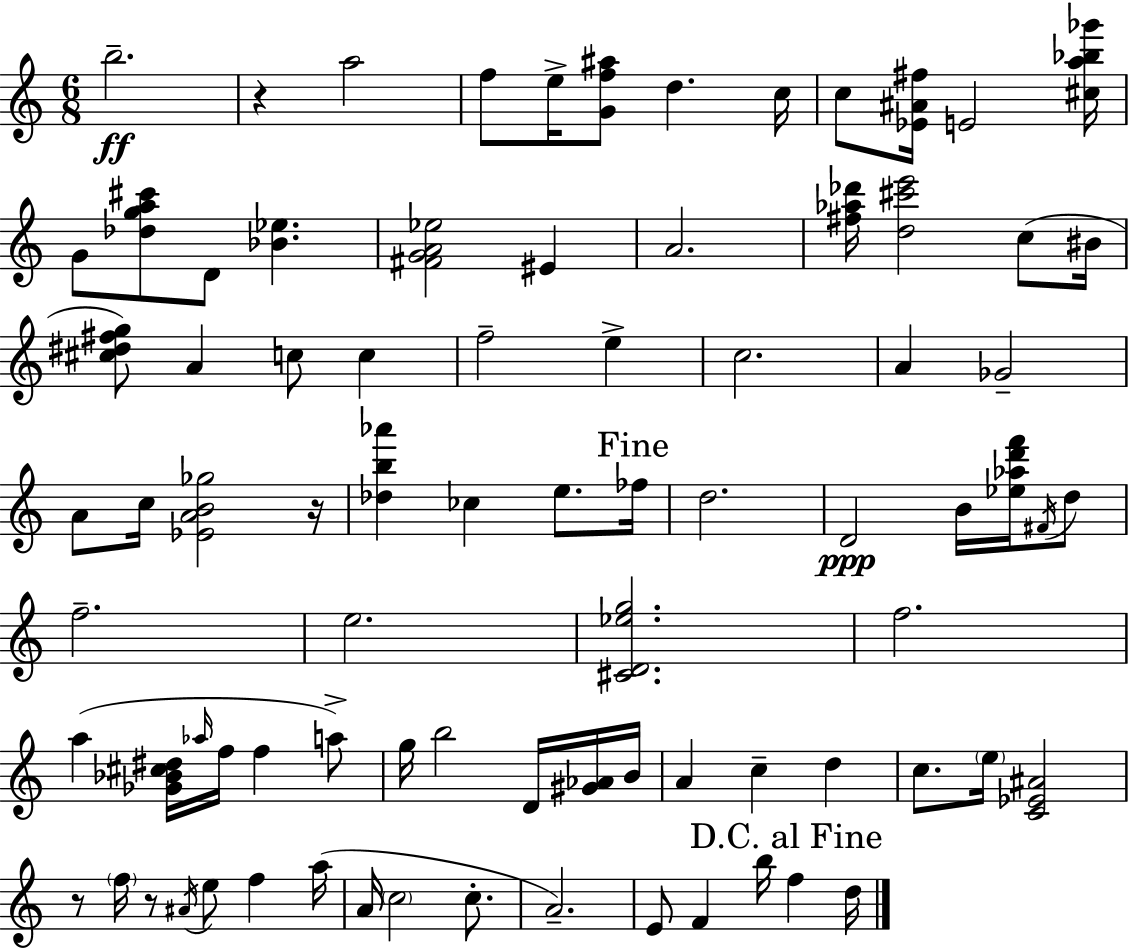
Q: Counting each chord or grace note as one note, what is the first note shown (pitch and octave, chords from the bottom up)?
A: B5